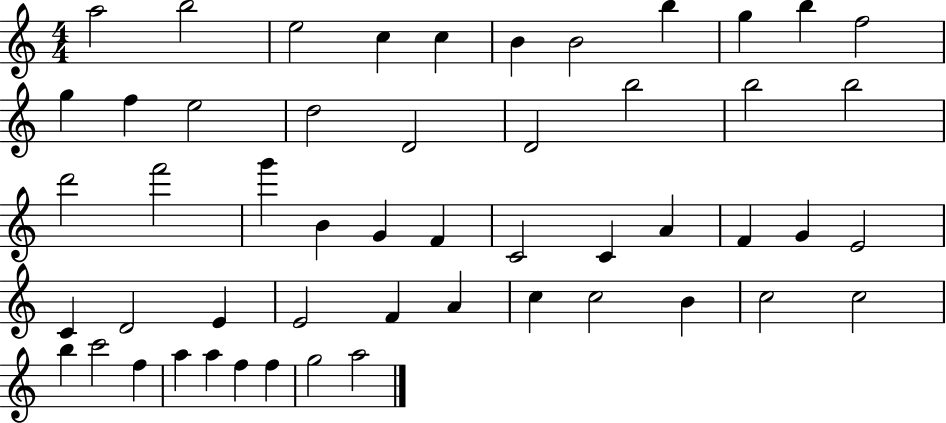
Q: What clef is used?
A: treble